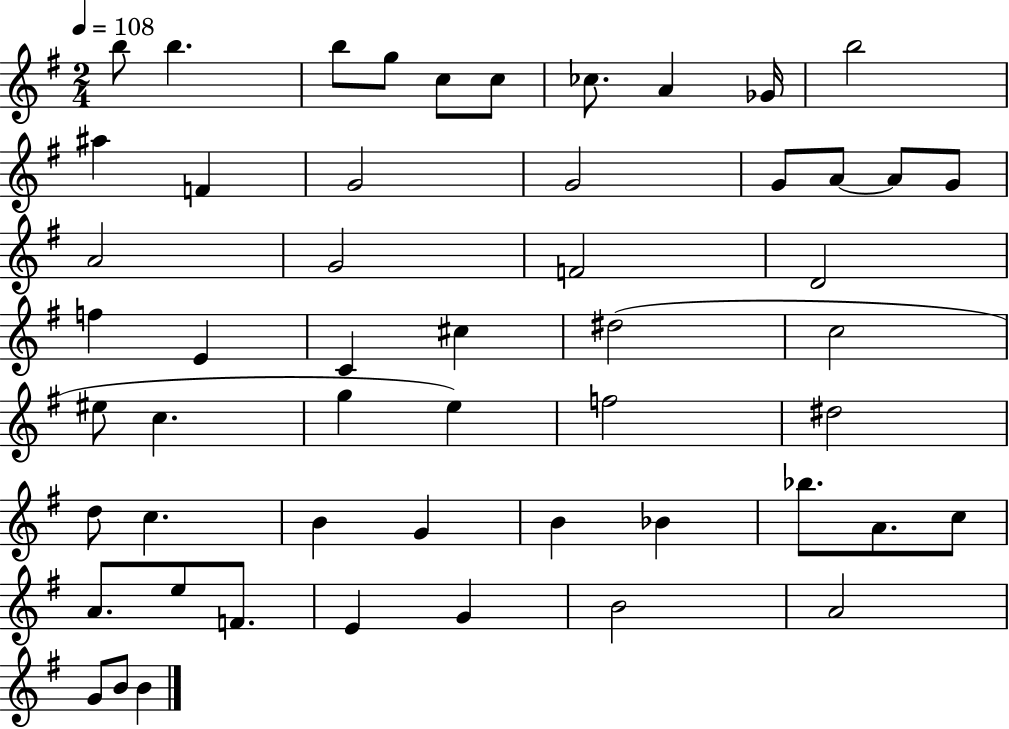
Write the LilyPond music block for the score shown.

{
  \clef treble
  \numericTimeSignature
  \time 2/4
  \key g \major
  \tempo 4 = 108
  b''8 b''4. | b''8 g''8 c''8 c''8 | ces''8. a'4 ges'16 | b''2 | \break ais''4 f'4 | g'2 | g'2 | g'8 a'8~ a'8 g'8 | \break a'2 | g'2 | f'2 | d'2 | \break f''4 e'4 | c'4 cis''4 | dis''2( | c''2 | \break eis''8 c''4. | g''4 e''4) | f''2 | dis''2 | \break d''8 c''4. | b'4 g'4 | b'4 bes'4 | bes''8. a'8. c''8 | \break a'8. e''8 f'8. | e'4 g'4 | b'2 | a'2 | \break g'8 b'8 b'4 | \bar "|."
}